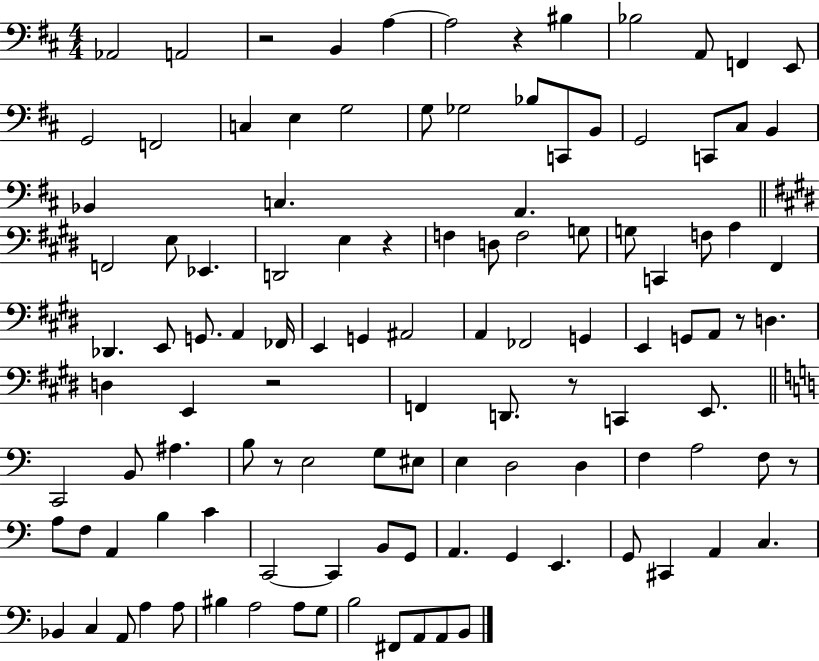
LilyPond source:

{
  \clef bass
  \numericTimeSignature
  \time 4/4
  \key d \major
  aes,2 a,2 | r2 b,4 a4~ | a2 r4 bis4 | bes2 a,8 f,4 e,8 | \break g,2 f,2 | c4 e4 g2 | g8 ges2 bes8 c,8 b,8 | g,2 c,8 cis8 b,4 | \break bes,4 c4. a,4. | \bar "||" \break \key e \major f,2 e8 ees,4. | d,2 e4 r4 | f4 d8 f2 g8 | g8 c,4 f8 a4 fis,4 | \break des,4. e,8 g,8. a,4 fes,16 | e,4 g,4 ais,2 | a,4 fes,2 g,4 | e,4 g,8 a,8 r8 d4. | \break d4 e,4 r2 | f,4 d,8. r8 c,4 e,8. | \bar "||" \break \key a \minor c,2 b,8 ais4. | b8 r8 e2 g8 eis8 | e4 d2 d4 | f4 a2 f8 r8 | \break a8 f8 a,4 b4 c'4 | c,2~ c,4 b,8 g,8 | a,4. g,4 e,4. | g,8 cis,4 a,4 c4. | \break bes,4 c4 a,8 a4 a8 | bis4 a2 a8 g8 | b2 fis,8 a,8 a,8 b,8 | \bar "|."
}